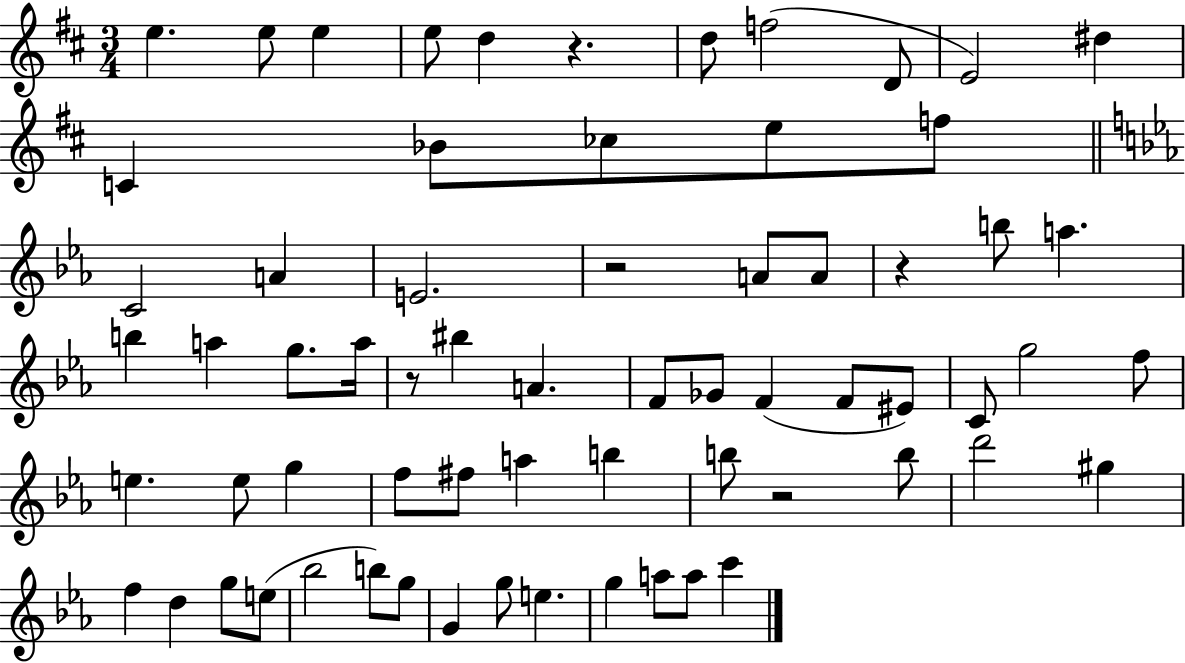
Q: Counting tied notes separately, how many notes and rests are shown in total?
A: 66